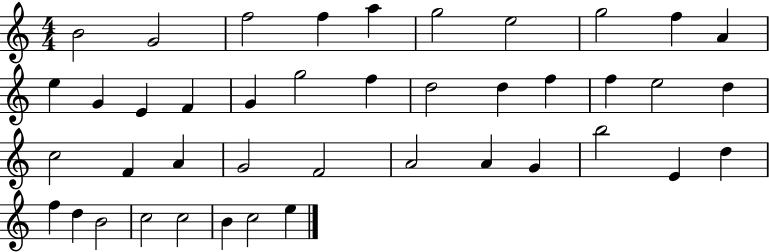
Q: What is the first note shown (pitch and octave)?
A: B4